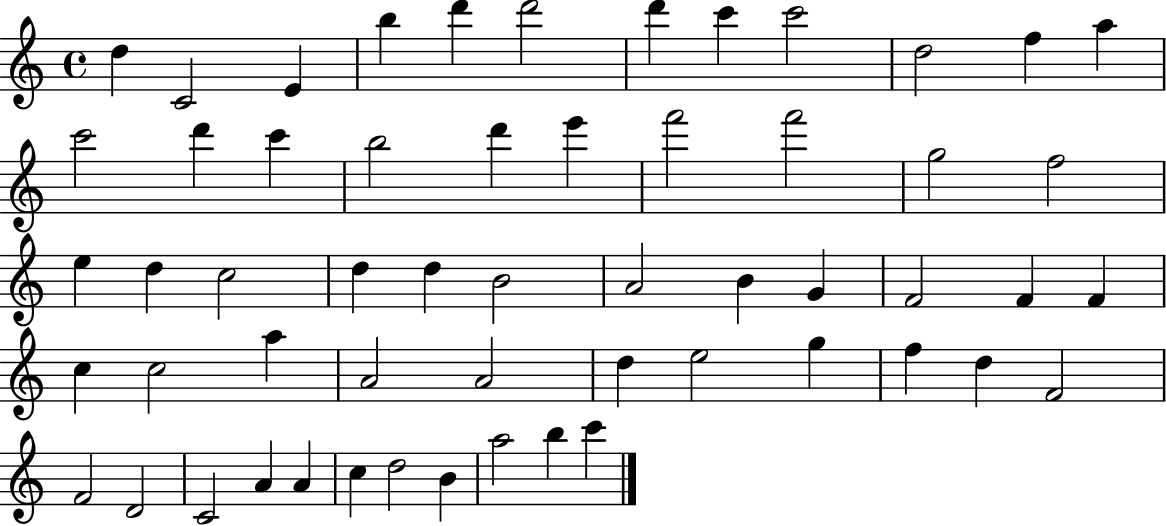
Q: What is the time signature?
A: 4/4